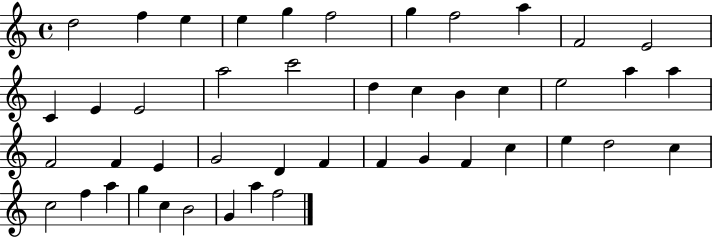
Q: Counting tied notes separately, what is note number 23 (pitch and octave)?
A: A5